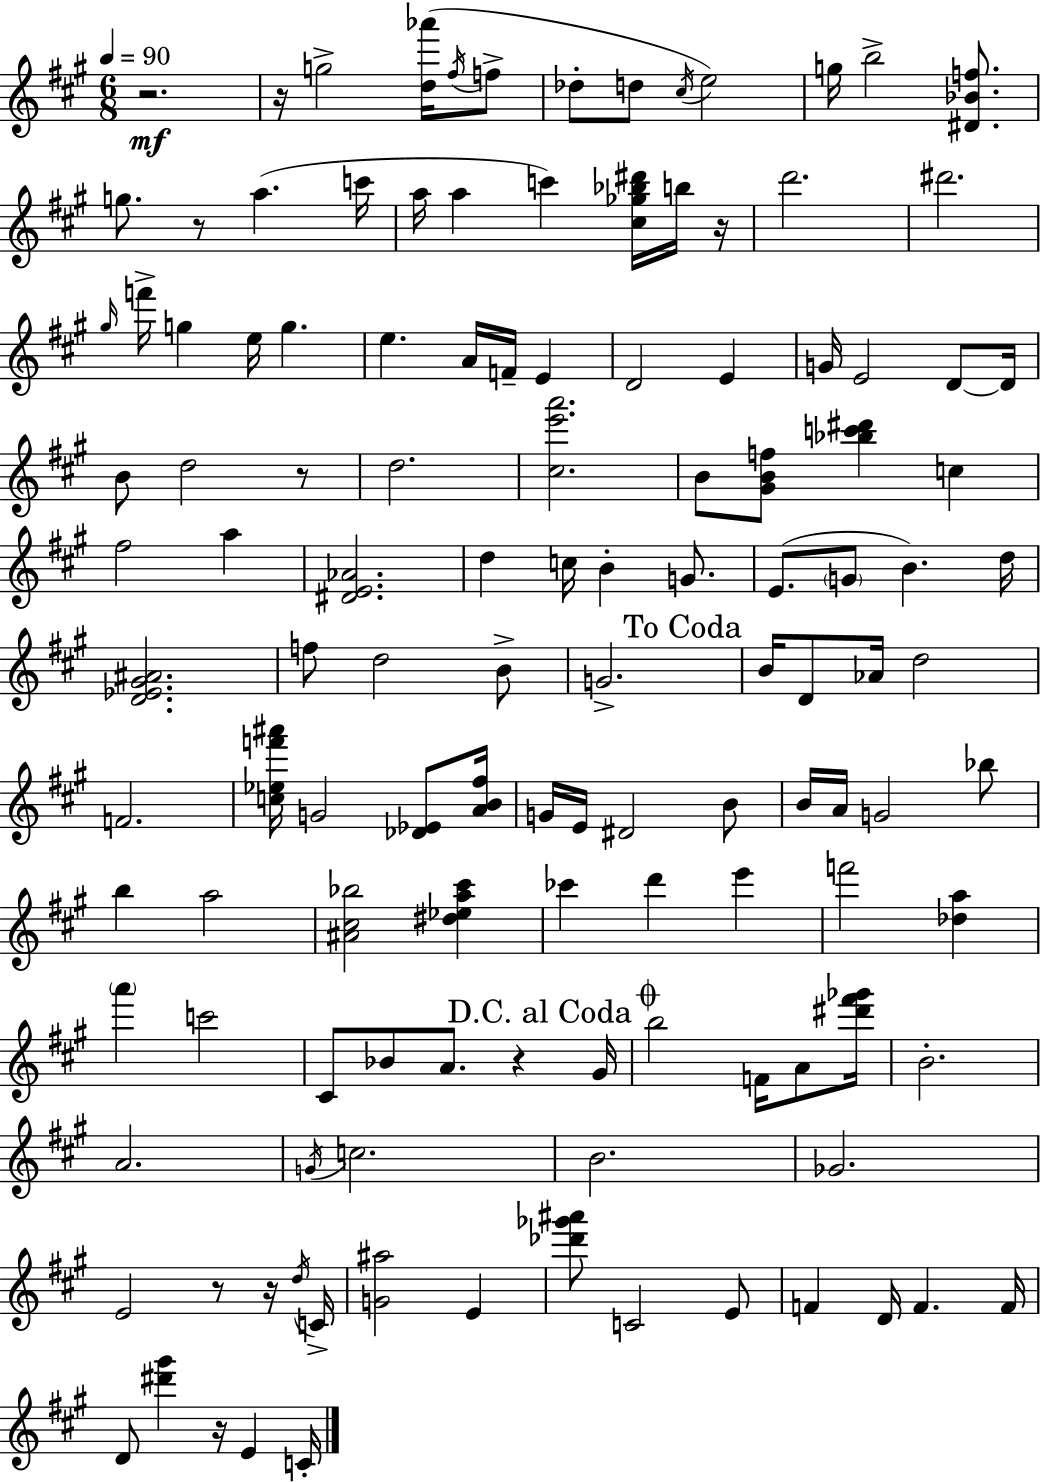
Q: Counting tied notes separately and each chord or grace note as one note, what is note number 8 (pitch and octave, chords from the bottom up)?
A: E5